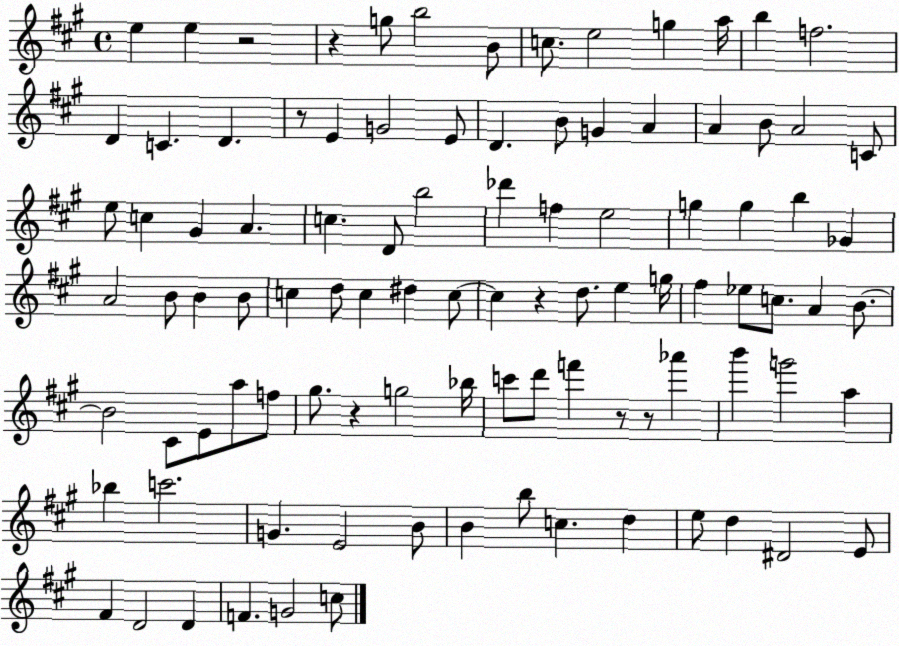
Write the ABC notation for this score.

X:1
T:
M:C
L:1/8
K:A
e2 e2 z4 | z2 =g b4 B | =c3/2 e4 =g2 a/2 | b2 =f6 |
D2 =C3 D3 | z E2 =G4 E | D3 B =G2 A2 | A2 B A4 =C |
e =c2 G2 A3 | =c3 D b4 | _d'2 =f2 e4 | =g2 =g2 b2 _G2 |
A4 B B2 B | =c2 d =c2 ^d2 =c- | =c2 z2 d3/2 e2 =g/2 | f2 _e =c3/2 A2 B3/2- |
B4 C E a =f | g3/2 z2 =g4 _b/2 | =c' d' =f'2 z z _a'2 | b'2 =g'4 a2 |
_b2 =c'6 | =G3 E4 B | B2 b =c3 d2 | e d2 ^D4 E |
F2 D4 D2 | =F3 =G4 =c |]